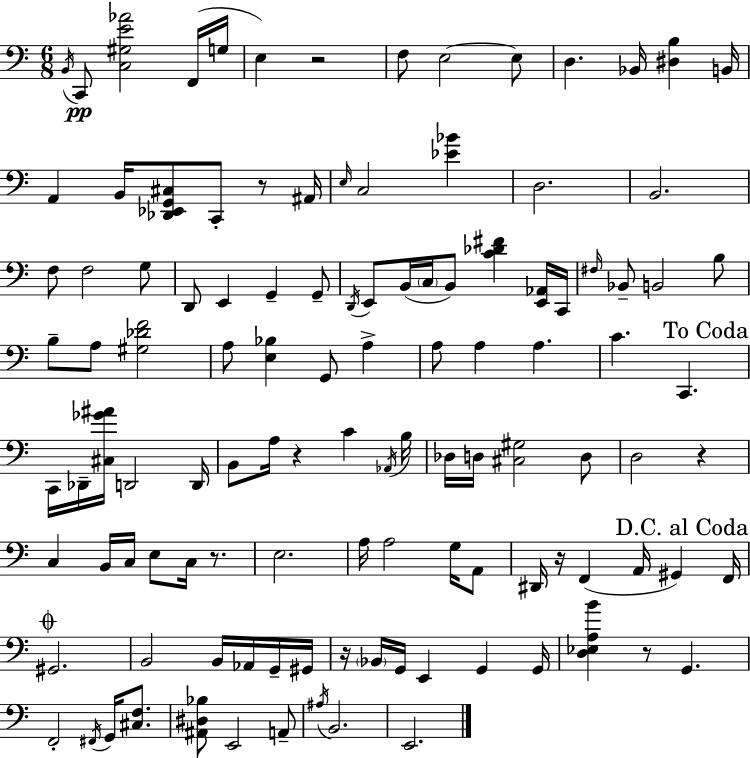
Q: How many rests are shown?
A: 8